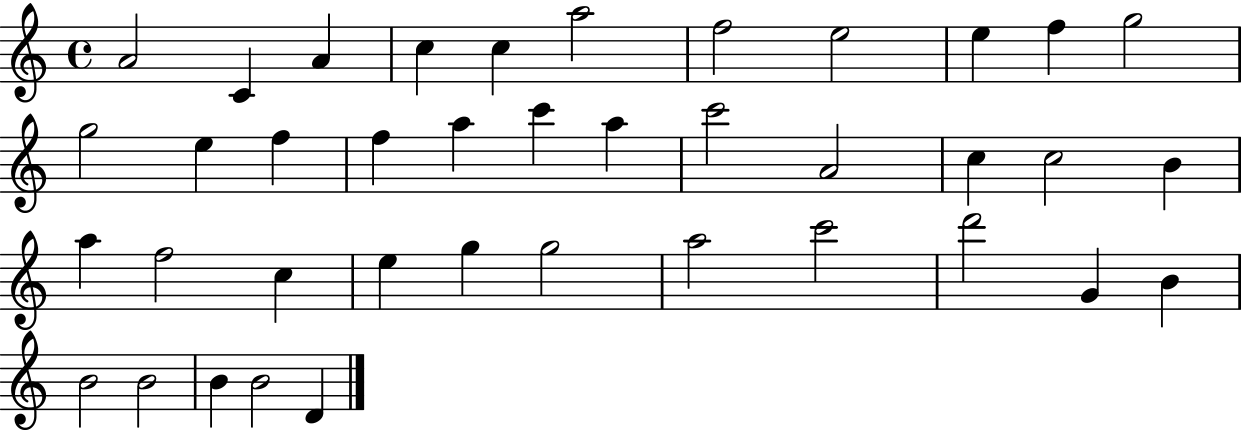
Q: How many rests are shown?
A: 0